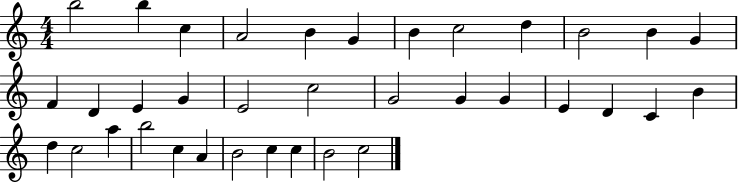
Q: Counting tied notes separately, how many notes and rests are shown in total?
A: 36